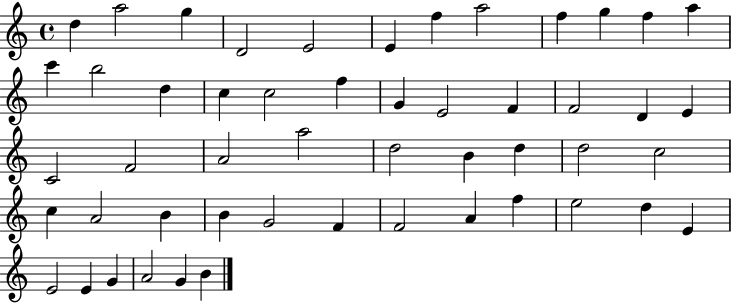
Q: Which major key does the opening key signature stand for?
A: C major